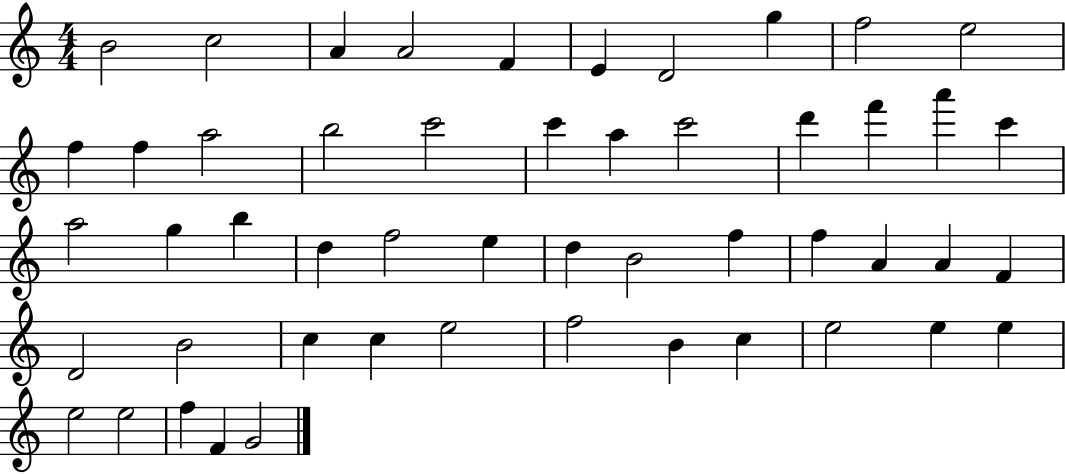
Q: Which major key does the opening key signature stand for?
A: C major